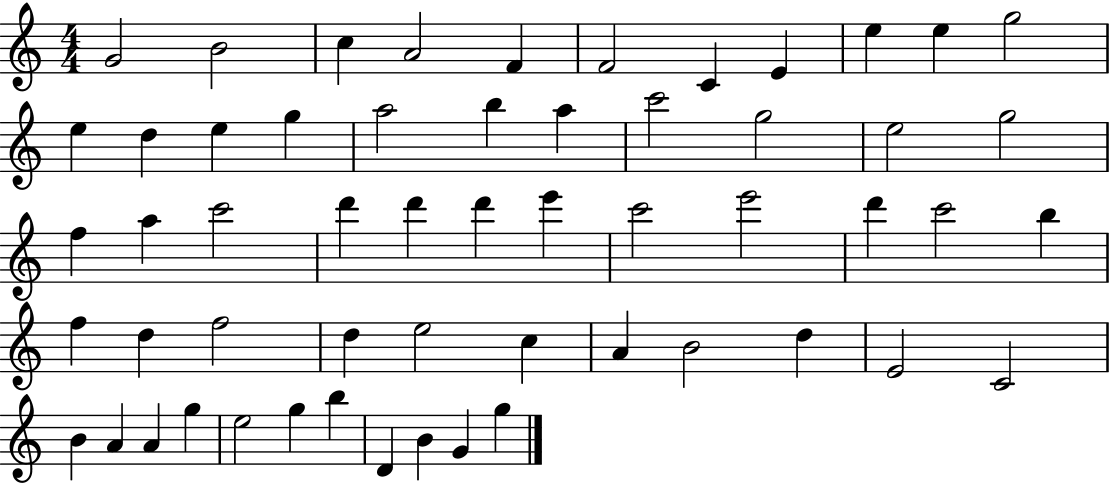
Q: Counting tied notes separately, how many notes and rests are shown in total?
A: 56